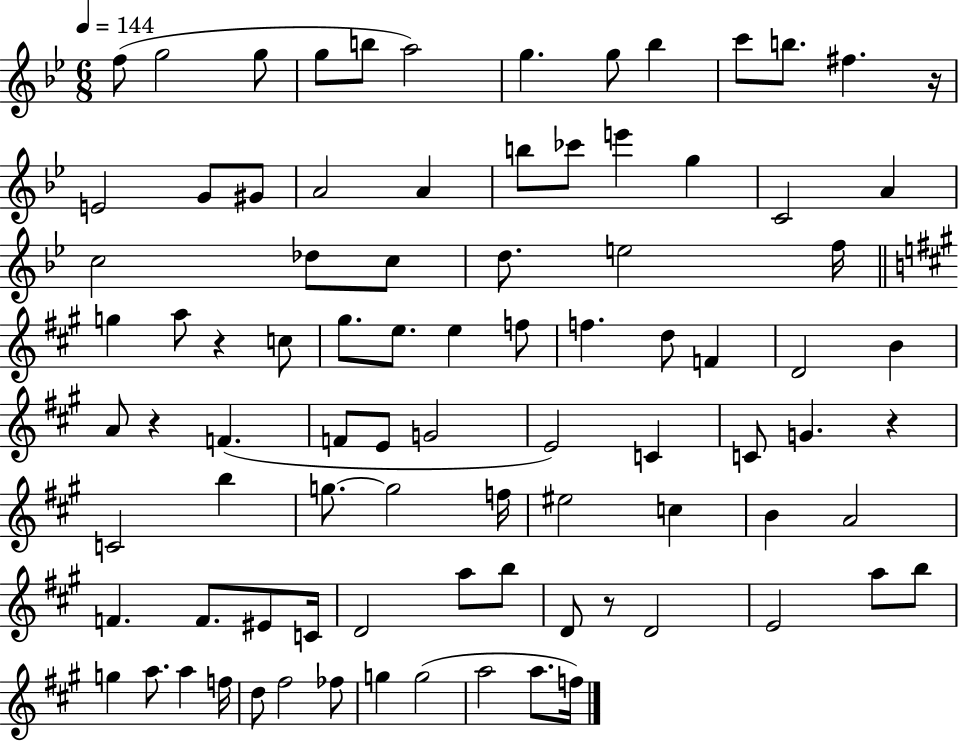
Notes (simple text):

F5/e G5/h G5/e G5/e B5/e A5/h G5/q. G5/e Bb5/q C6/e B5/e. F#5/q. R/s E4/h G4/e G#4/e A4/h A4/q B5/e Cb6/e E6/q G5/q C4/h A4/q C5/h Db5/e C5/e D5/e. E5/h F5/s G5/q A5/e R/q C5/e G#5/e. E5/e. E5/q F5/e F5/q. D5/e F4/q D4/h B4/q A4/e R/q F4/q. F4/e E4/e G4/h E4/h C4/q C4/e G4/q. R/q C4/h B5/q G5/e. G5/h F5/s E#5/h C5/q B4/q A4/h F4/q. F4/e. E#4/e C4/s D4/h A5/e B5/e D4/e R/e D4/h E4/h A5/e B5/e G5/q A5/e. A5/q F5/s D5/e F#5/h Fb5/e G5/q G5/h A5/h A5/e. F5/s